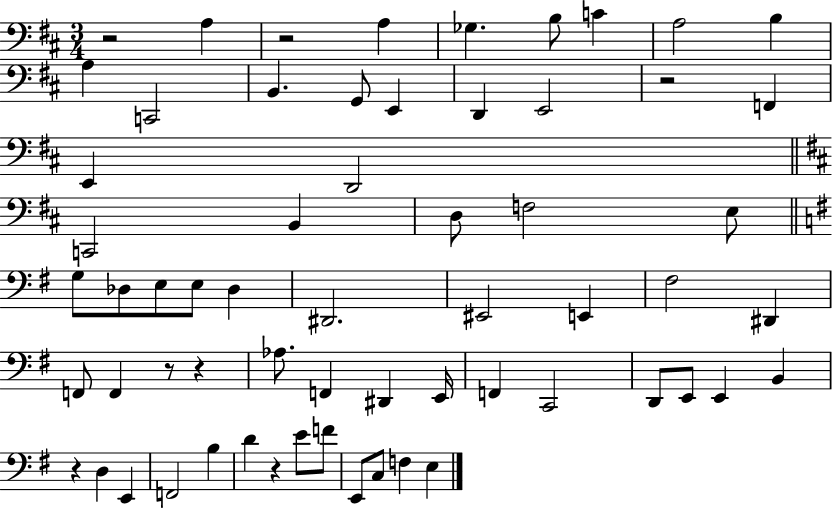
R/h A3/q R/h A3/q Gb3/q. B3/e C4/q A3/h B3/q A3/q C2/h B2/q. G2/e E2/q D2/q E2/h R/h F2/q E2/q D2/h C2/h B2/q D3/e F3/h E3/e G3/e Db3/e E3/e E3/e Db3/q D#2/h. E#2/h E2/q F#3/h D#2/q F2/e F2/q R/e R/q Ab3/e. F2/q D#2/q E2/s F2/q C2/h D2/e E2/e E2/q B2/q R/q D3/q E2/q F2/h B3/q D4/q R/q E4/e F4/e E2/e C3/e F3/q E3/q